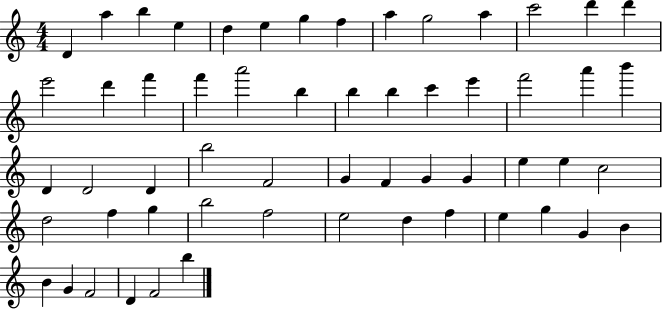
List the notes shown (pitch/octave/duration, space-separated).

D4/q A5/q B5/q E5/q D5/q E5/q G5/q F5/q A5/q G5/h A5/q C6/h D6/q D6/q E6/h D6/q F6/q F6/q A6/h B5/q B5/q B5/q C6/q E6/q F6/h A6/q B6/q D4/q D4/h D4/q B5/h F4/h G4/q F4/q G4/q G4/q E5/q E5/q C5/h D5/h F5/q G5/q B5/h F5/h E5/h D5/q F5/q E5/q G5/q G4/q B4/q B4/q G4/q F4/h D4/q F4/h B5/q